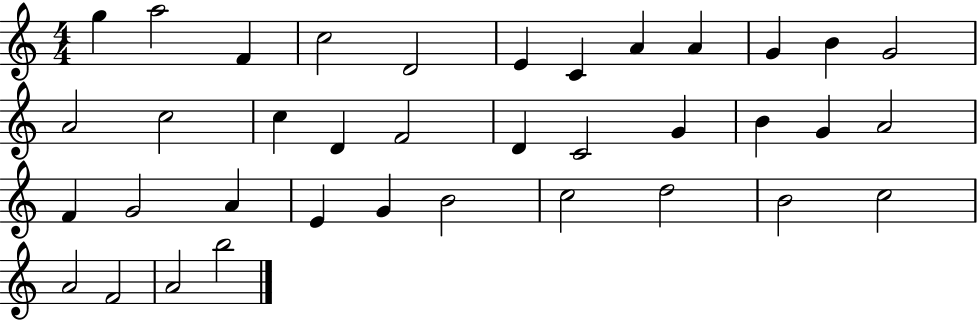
X:1
T:
M:4/4
L:1/8
K:C
g2 a4 F2 | c4 D4 | E2 C2 A2 A2 | G2 B2 G4 |
A4 c4 | c2 D2 F4 | D2 C4 G2 | B2 G2 A4 |
F2 G4 A2 | E2 G2 B4 | c4 d4 | B4 c4 |
A4 F4 | A4 b4 |]